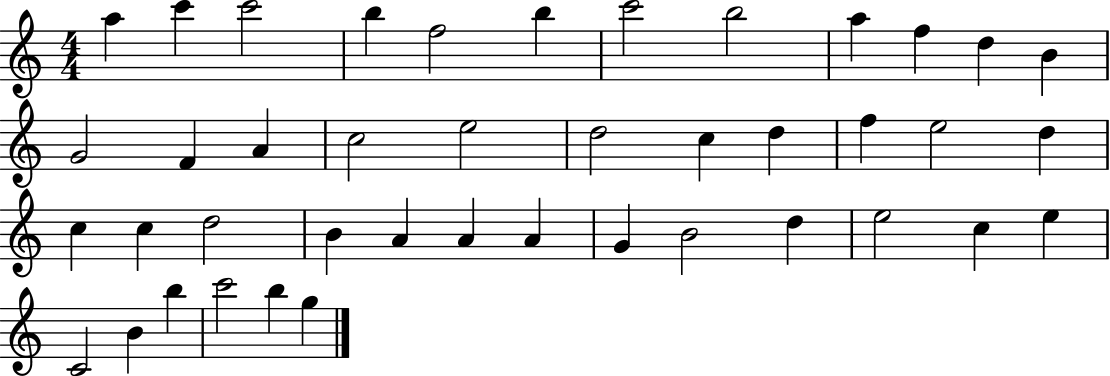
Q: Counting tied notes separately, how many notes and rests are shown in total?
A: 42